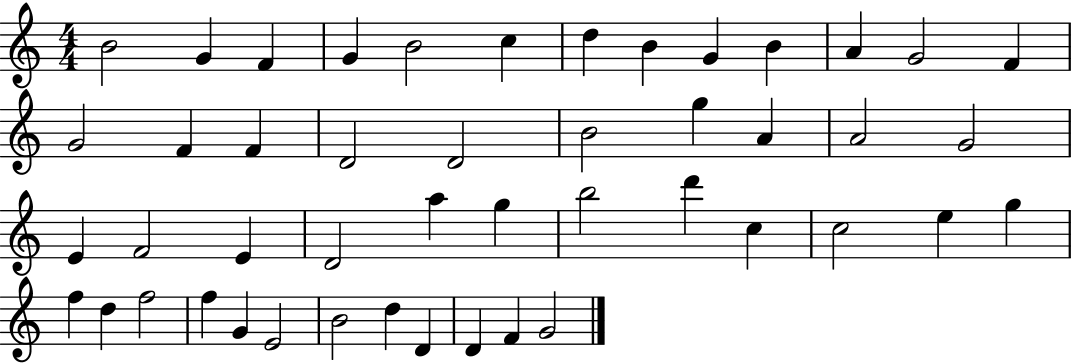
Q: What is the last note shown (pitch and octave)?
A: G4